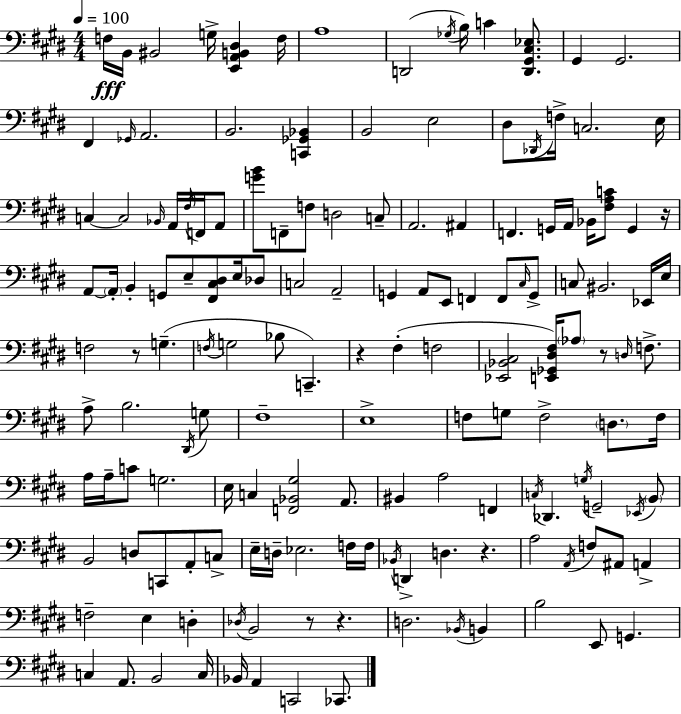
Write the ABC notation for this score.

X:1
T:
M:4/4
L:1/8
Q:1/4=100
K:E clef=bass
!fff!=F,/2 B,,/2 ^B,,4 !accent!=G,/2 [E,,A,,=B,,D,]2 =F,/2 | A,8 | (=D,,4 {/_G,/2} B,/2) =C2 [=D,,^G,,^C,_E,]3/2 | G,,2 G,,6 |
F,,2 {_G,,/2} A,,6 | B,,6 [=C,,_G,,_B,,]2 | B,,4 E,4 | D, {/_D,,/2} !accent!=F,/2 =C,6 E,/2 |
=C,2- =C,4 {_B,,/2} A,,/2 {/F,/2} =F,,/2 A,, | [=GB] !tenuto!=F,, =F, =D,4 !tenuto!=C, | A,,6 ^A,,2 | =F,,3 =G,,/2 A,,/2 _B,,/2 [^F,A,=C] =G,,2 z/2 |
A,,- .A,,/2 .B,,2 =G,, !tenuto!E, [F,,C,D,] E,/2 _D, | =C,4 !tenuto!A,,4 | =G,,2 A,, E,, =F,,2 =F,, {C,/2} !accent!=G,, | =C, ^B,,6 _E,,/2 =E,/2 |
=F,4 z (!tenuto!=G,3 | {/=F,/2} =G,4 _B, !tenuto!=C,,3) | z2 (.F,2 =F,4 | [_E,,_B,,C,]4 [=E,,_G,,D,F,]/2) _A, z {=D,/2} !accent!=F,3/2 |
!accent!A, B,6 {/D,,/2} =G, | !tenuto!F,8 | !accent!E,8 | =F, =G, !accent!=F,4 =D,3/2 =F,/2 |
A,/2 !tenuto!A,/2 =C =G,6 | E,/2 =C,2 [=F,,_B,,G,]4 A,,3/2 | ^B,,2 A,4 =F,,2 | {/=C,/2} _D,,3 {/=G,/2} !tenuto!=G,,4 {/_E,,/2} B,, |
B,,4 =D, =C,, .A,, !accent!=C, | !tenuto!E,/2 !tenuto!=D,/2 _E,6 =F,/2 =F,/2 | {/_B,,/2} !accent!=D,,2 =D,3 z3 | A,4 {/A,,/2} =F, ^A,, !accent!=A,,2 |
!tenuto!=F,4 E,2 .=D,2 | {/_D,/2} B,,4 z z3 | =D,6 {/_B,,/2} =B,,2 | B,4 E,, =G,,3 |
=C,2 A,,3/2 B,,4 =C,/2 | _B,,/2 A,,2 =C,,4 _C,,3/2 |]